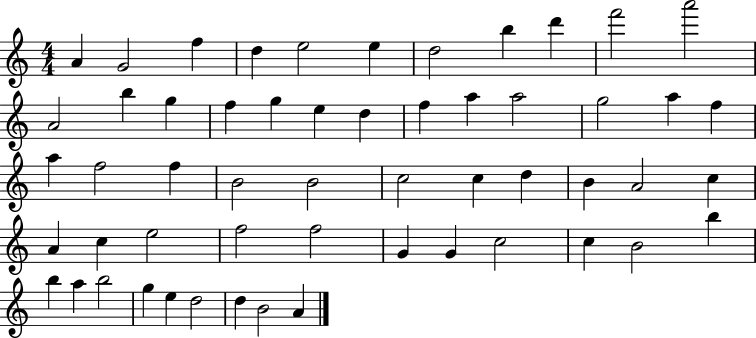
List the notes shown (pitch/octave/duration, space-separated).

A4/q G4/h F5/q D5/q E5/h E5/q D5/h B5/q D6/q F6/h A6/h A4/h B5/q G5/q F5/q G5/q E5/q D5/q F5/q A5/q A5/h G5/h A5/q F5/q A5/q F5/h F5/q B4/h B4/h C5/h C5/q D5/q B4/q A4/h C5/q A4/q C5/q E5/h F5/h F5/h G4/q G4/q C5/h C5/q B4/h B5/q B5/q A5/q B5/h G5/q E5/q D5/h D5/q B4/h A4/q